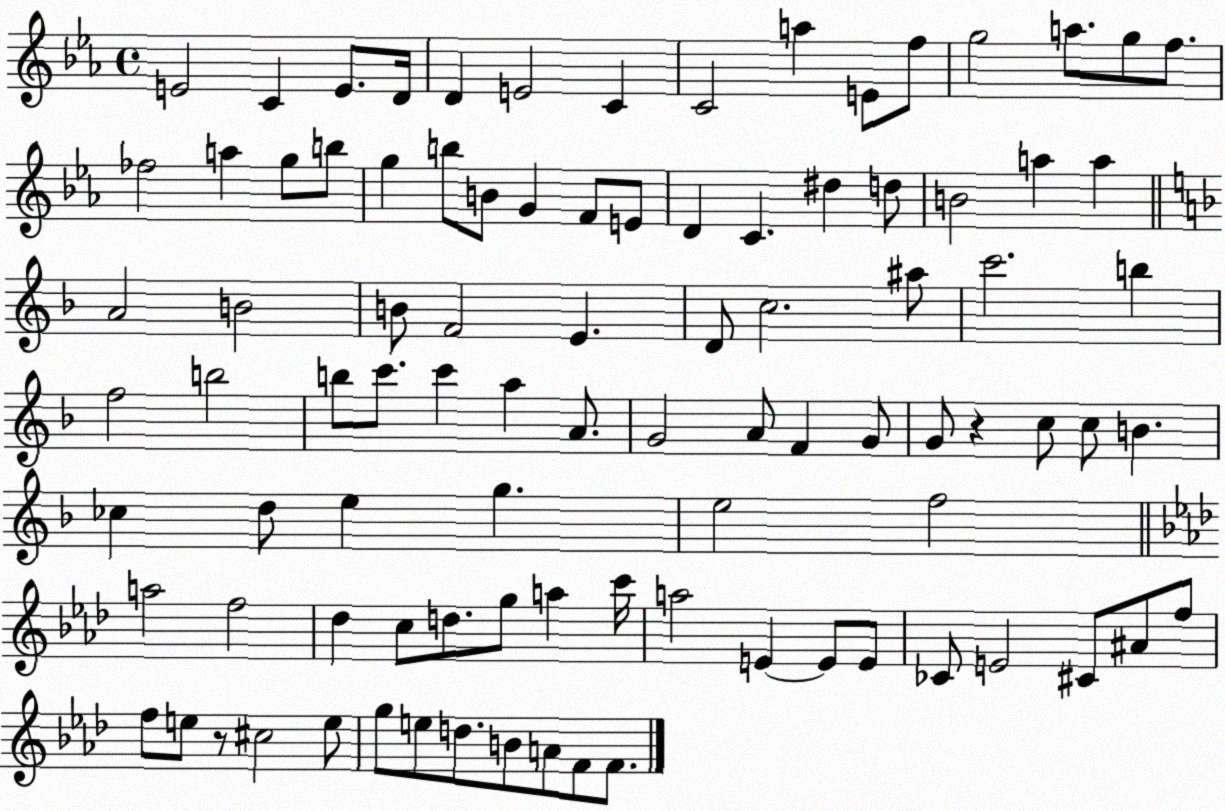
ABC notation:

X:1
T:
M:C
L:1/8
K:Eb
=E4 C2 =E3/2 D/2 | D2 =E4 C2 | C4 =a2 =E f | g4 =a3/2 g f3/2 |
_f4 =a2 g =b | g2 =b =B G2 F =E | D2 C3 ^d2 =d | =B4 =a2 =a2 ||
K:F
A4 =B4 | =B F4 E3 | D c6 ^a | c'6 =b2 |
f4 =b4 | =b c'3/2 c'2 a2 A3/2 | G4 A F2 G | G z2 c c =B3 |
_c2 d e2 g3 | e4 f4 ||
K:Ab
=a4 f4 | d2 c =d3/2 g =a2 c'/2 | =a4 =E2- =E =E | _C =E4 ^C ^A f |
f =e z ^c4 =e | g =e =d3/2 =B =A F F3/2 |]